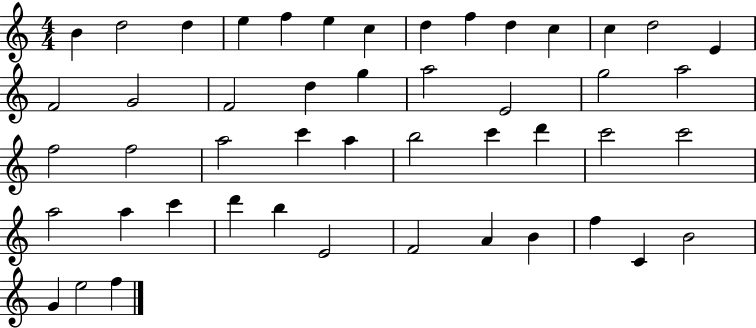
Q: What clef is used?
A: treble